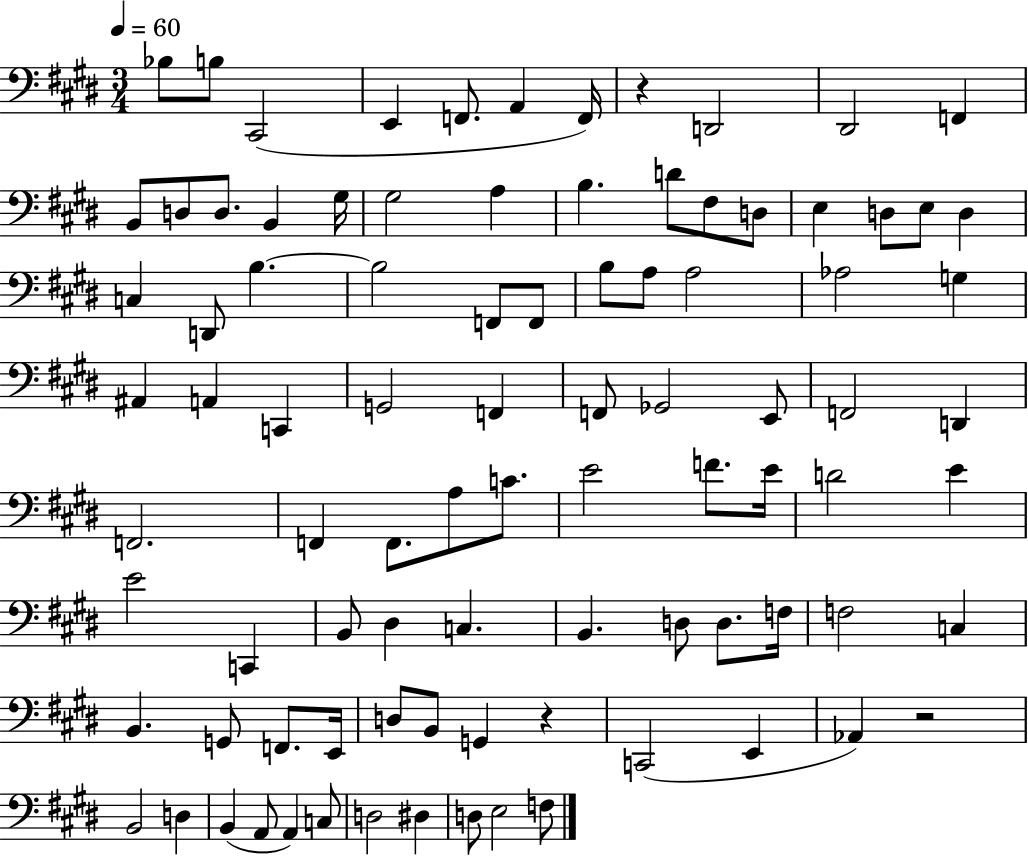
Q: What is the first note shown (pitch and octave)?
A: Bb3